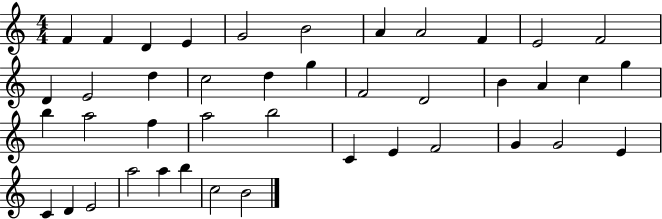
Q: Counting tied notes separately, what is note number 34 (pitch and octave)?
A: E4